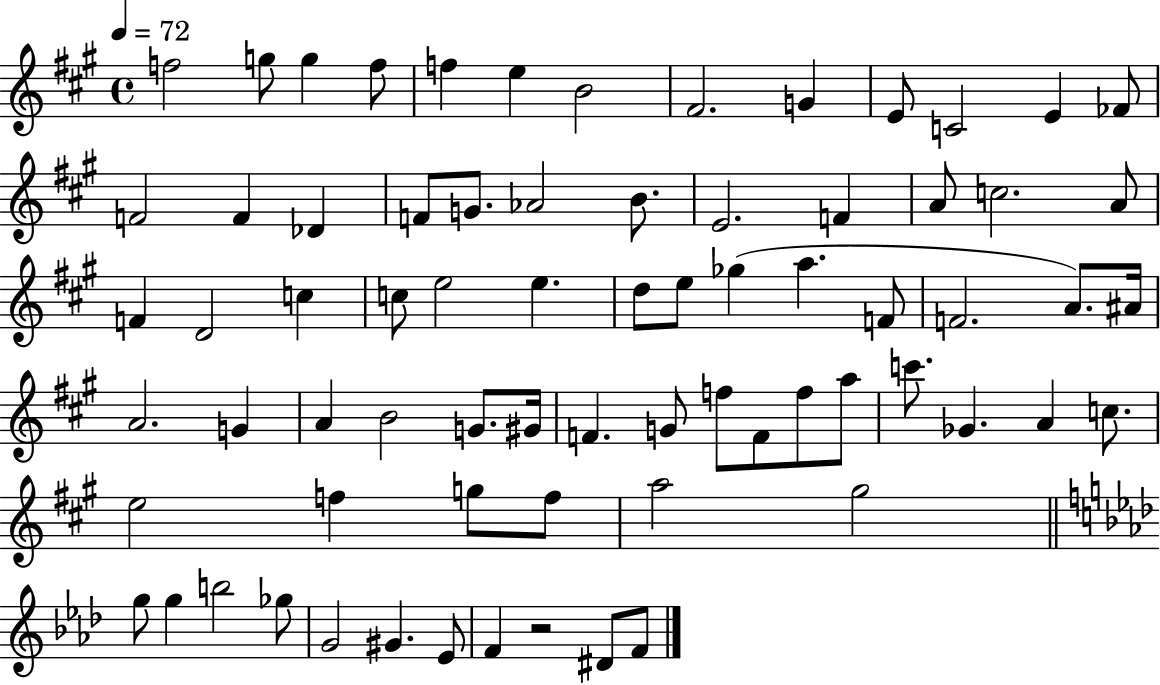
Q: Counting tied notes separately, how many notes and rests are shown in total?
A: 72